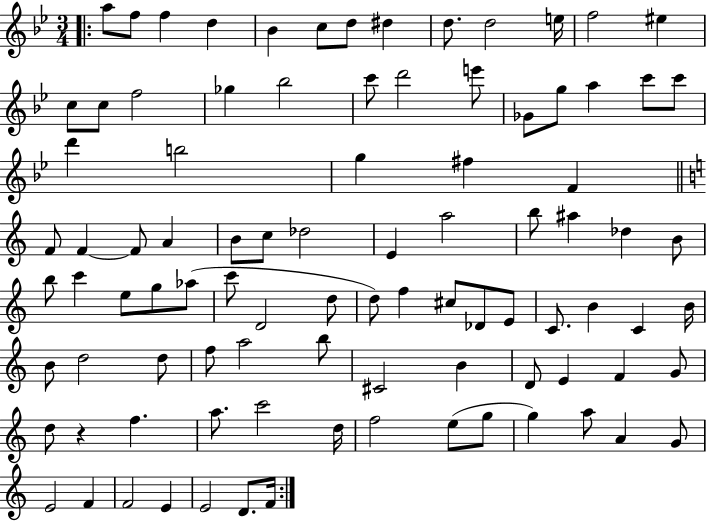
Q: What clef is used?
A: treble